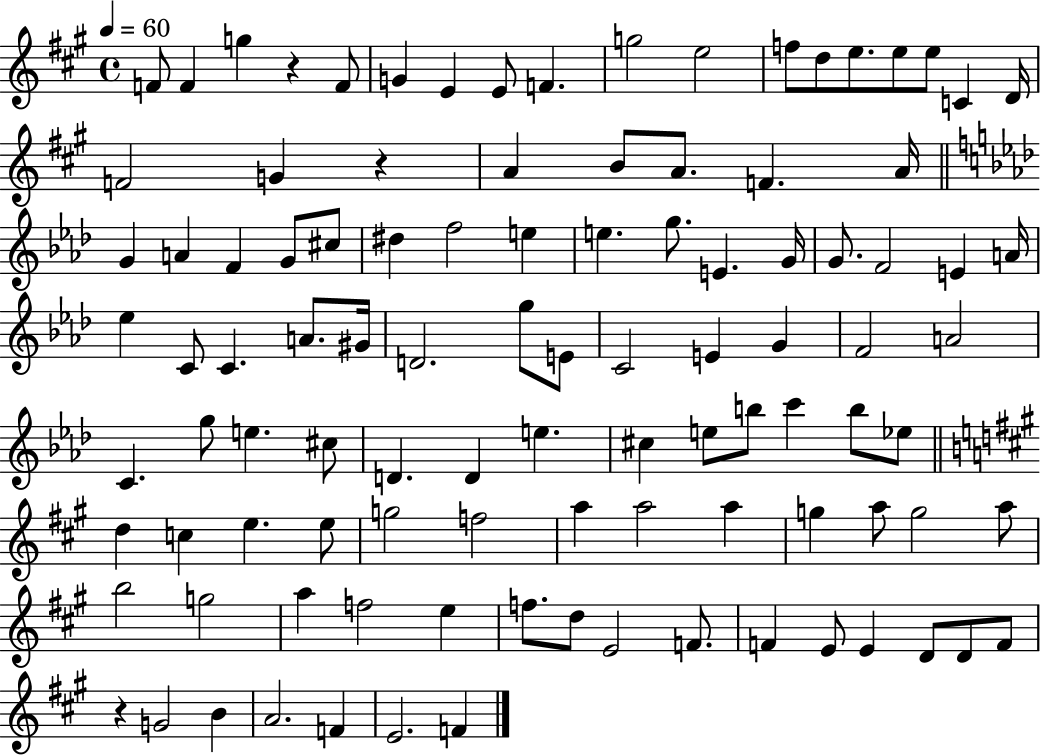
F4/e F4/q G5/q R/q F4/e G4/q E4/q E4/e F4/q. G5/h E5/h F5/e D5/e E5/e. E5/e E5/e C4/q D4/s F4/h G4/q R/q A4/q B4/e A4/e. F4/q. A4/s G4/q A4/q F4/q G4/e C#5/e D#5/q F5/h E5/q E5/q. G5/e. E4/q. G4/s G4/e. F4/h E4/q A4/s Eb5/q C4/e C4/q. A4/e. G#4/s D4/h. G5/e E4/e C4/h E4/q G4/q F4/h A4/h C4/q. G5/e E5/q. C#5/e D4/q. D4/q E5/q. C#5/q E5/e B5/e C6/q B5/e Eb5/e D5/q C5/q E5/q. E5/e G5/h F5/h A5/q A5/h A5/q G5/q A5/e G5/h A5/e B5/h G5/h A5/q F5/h E5/q F5/e. D5/e E4/h F4/e. F4/q E4/e E4/q D4/e D4/e F4/e R/q G4/h B4/q A4/h. F4/q E4/h. F4/q